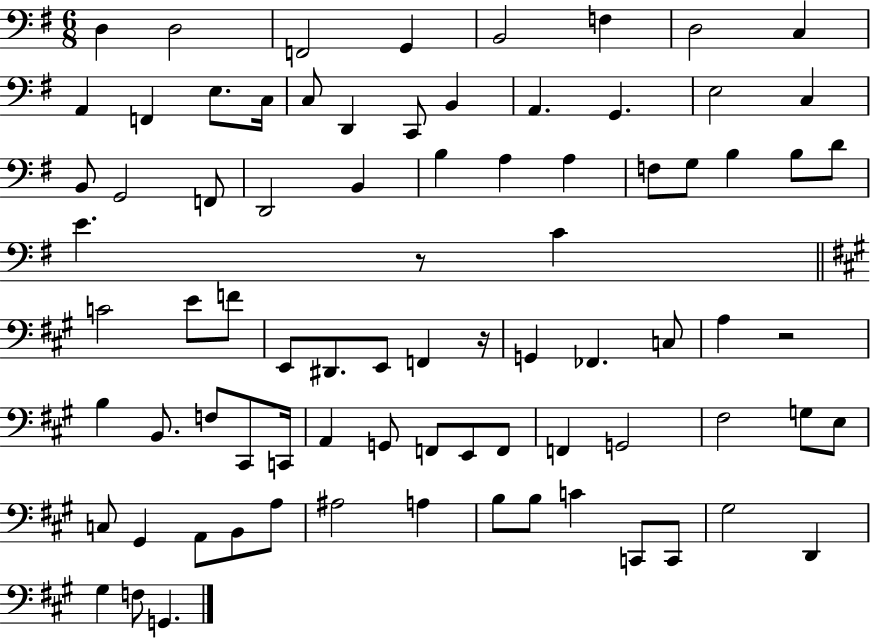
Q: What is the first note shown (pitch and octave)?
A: D3